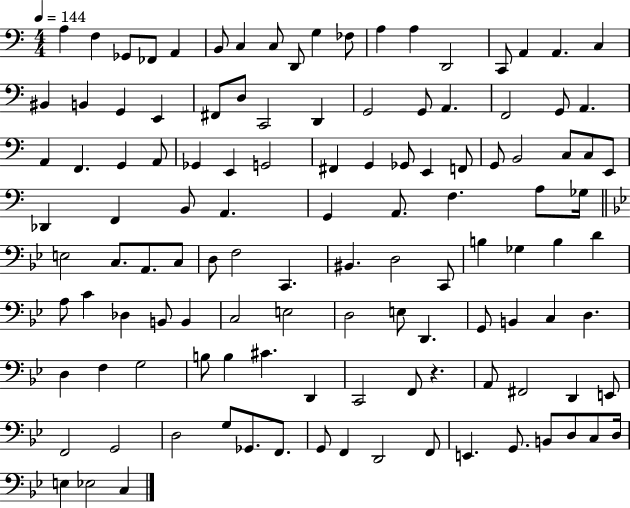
A3/q F3/q Gb2/e Fb2/e A2/q B2/e C3/q C3/e D2/e G3/q Fb3/e A3/q A3/q D2/h C2/e A2/q A2/q. C3/q B#2/q B2/q G2/q E2/q F#2/e D3/e C2/h D2/q G2/h G2/e A2/q. F2/h G2/e A2/q. A2/q F2/q. G2/q A2/e Gb2/q E2/q G2/h F#2/q G2/q Gb2/e E2/q F2/e G2/e B2/h C3/e C3/e E2/e Db2/q F2/q B2/e A2/q. G2/q A2/e. F3/q. A3/e Gb3/s E3/h C3/e. A2/e. C3/e D3/e F3/h C2/q. B#2/q. D3/h C2/e B3/q Gb3/q B3/q D4/q A3/e C4/q Db3/q B2/e B2/q C3/h E3/h D3/h E3/e D2/q. G2/e B2/q C3/q D3/q. D3/q F3/q G3/h B3/e B3/q C#4/q. D2/q C2/h F2/e R/q. A2/e F#2/h D2/q E2/e F2/h G2/h D3/h G3/e Gb2/e. F2/e. G2/e F2/q D2/h F2/e E2/q. G2/e. B2/e D3/e C3/e D3/s E3/q Eb3/h C3/q